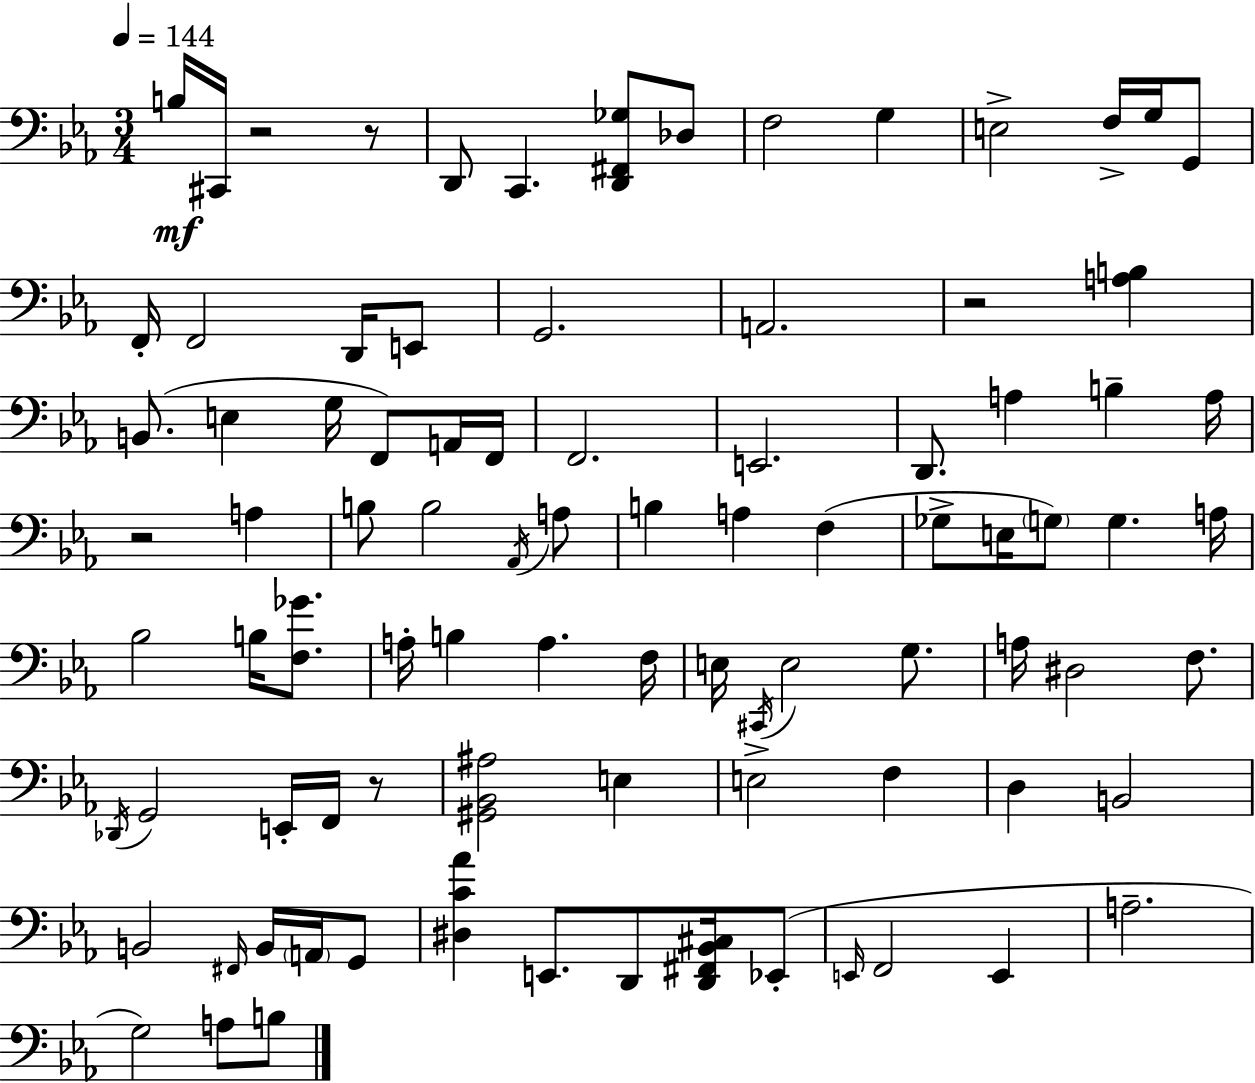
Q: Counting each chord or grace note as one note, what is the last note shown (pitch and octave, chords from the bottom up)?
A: B3